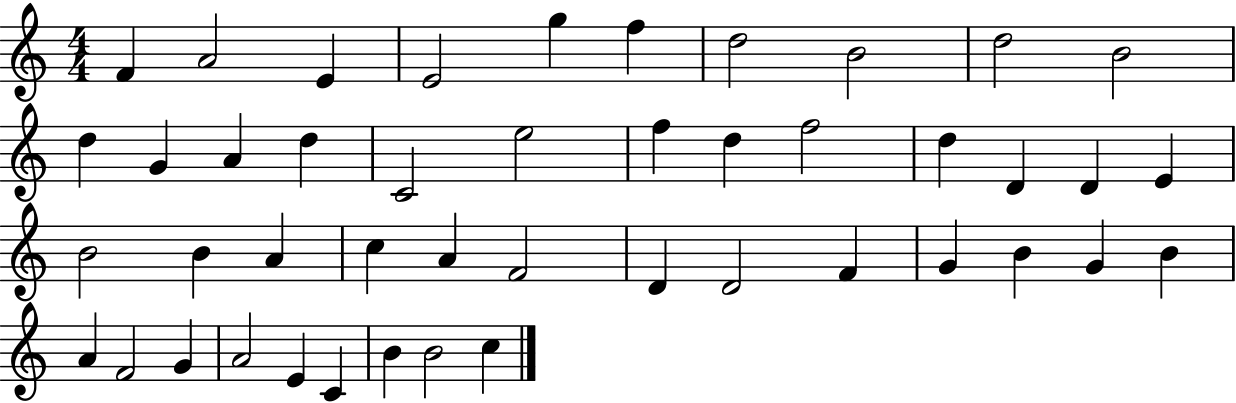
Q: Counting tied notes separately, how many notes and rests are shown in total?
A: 45